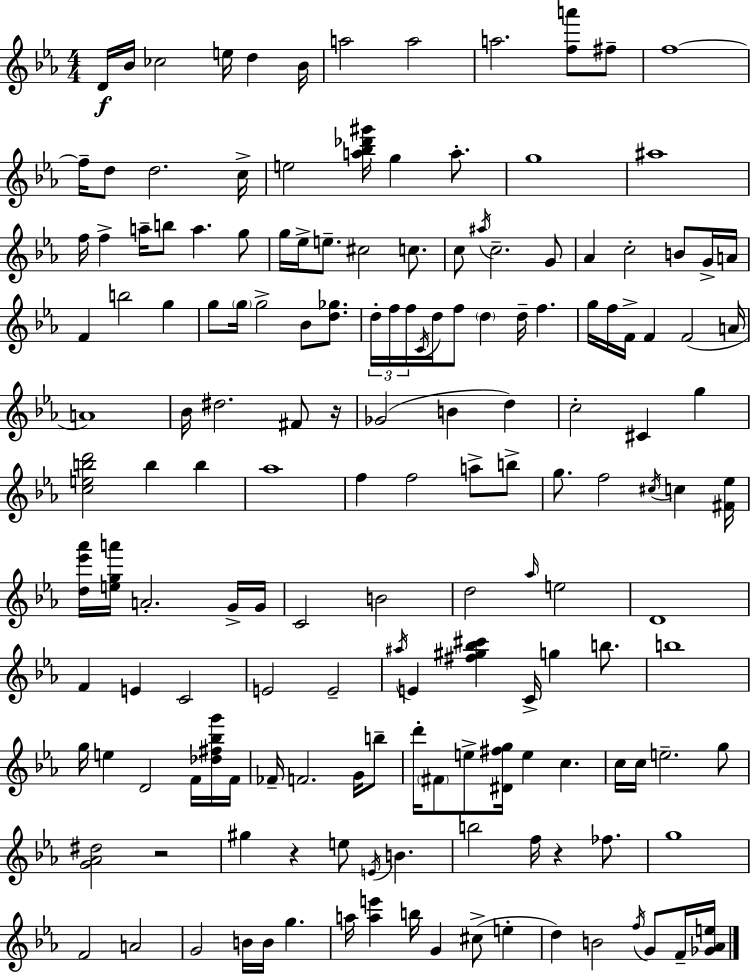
X:1
T:
M:4/4
L:1/8
K:Cm
!f!D/2 B/2 _c4 =e/2 d2 B/2 | =a4 =a4 | =a6 [f=a'] !tenuto!^f | f8- |
!tenuto!f/2 d d6 !accent!c/2 | =e4 [=ab_d'^g']/2 =g2 .=a3/2 | g8 | ^a8 |
f/2 !accent!f2 !tenuto!=a/2 =b =a3 g | g/2 !accent!e/2 !tenuto!=e3/2 ^c4 =c3/2 | c {/^a/2} !tenuto!c6 G | A2 .c4 =B !accent!G/2 =A/2 |
F2 =b4 g2 | g g/2 !accent!g4 B [d_g]3/2 | (3.d/2 f/2 f/2 {/C/2} d/2 f d2 !tenuto!d/2 f3 | g/2 f/2 !accent!F/2 F2 (F4 =A/2 |
=A8) | B/2 ^d6 ^F z/2 | (_G4 =B2 d2) | .c4 ^C2 g2 |
[c=e=bd']4 =b2 =b2 | a8 | f2 f4 !accent!=a !accent!=b | g3/2 f4 {/^c/2} =c2 [^Fe]/2 |
[de'a']/2 [=eg=a']/2 .=A6 !accent!G/2 G/2 | C4 =B4 | d4 {a/2} =e4 | D8 |
F2 =E2 C4 | =E4 !tenuto!=E4 | {/^a/2} =E2 [^f^gb^c']2 !accent!=C/2 =g2 =b3/2 | =b8 |
g/2 =e2 D4 F/2 [_d^fbg']/2 =F/2 | !tenuto!_F/2 =F6 G/2 !tenuto!=b | .d'/2 ^F !accent!=e [^D^fg]/2 =e2 c3 | c/2 c/2 !tenuto!=e6 g |
[GA^d]4 z4 | ^g2 z2 =e {/=E/2} =B3 | =b4 f/2 z2 _f3/2 | g8 |
F4 =A4 | G4 =B/2 =B/2 g3 | =a/2 [=a=e']2 =b/2 G2 (!accent!^c .=e2 | d2) =B4 {/f/2} G !tenuto!F/2 [_GA=e]/2 |]